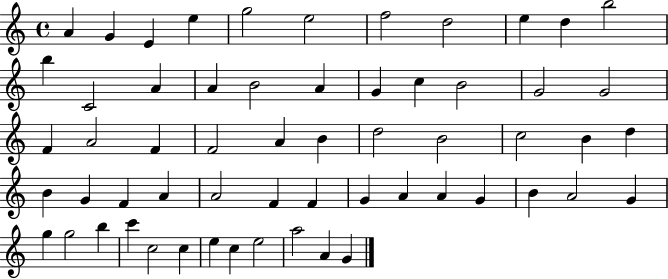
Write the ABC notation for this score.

X:1
T:
M:C
L:1/8
K:C
A2 G2 E2 e2 | g4 e4 | f4 d4 | e2 d2 b4 |
b2 C4 A2 | A2 B4 A2 | G2 c2 B4 | G4 G4 |
F2 A4 F2 | F4 A2 B2 | d4 B4 | c4 B2 d2 |
B2 G2 F2 A2 | A4 F2 F2 | G2 A2 A2 G2 | B2 A4 G2 |
g2 g4 b2 | c'2 c4 c2 | e2 c2 e4 | a4 A2 G2 |]